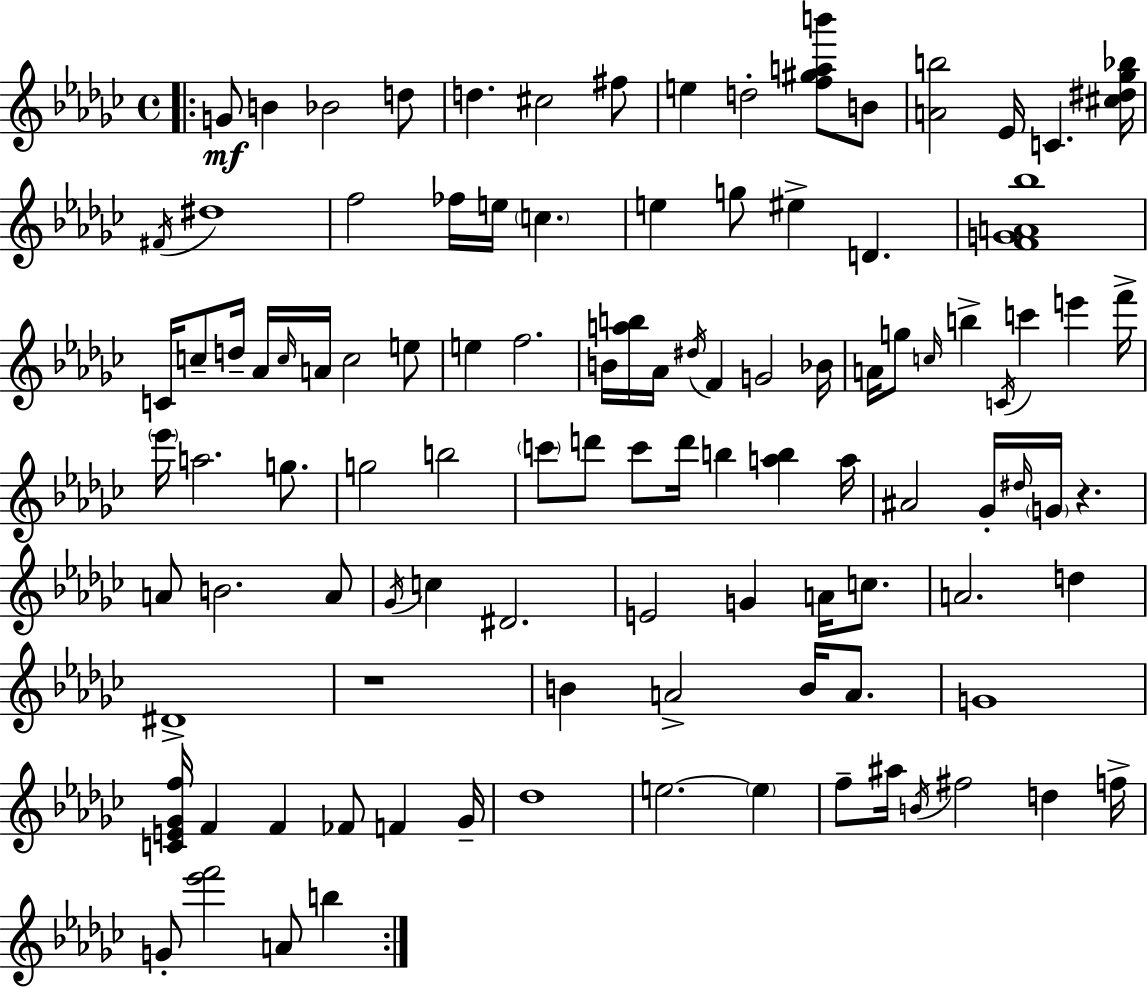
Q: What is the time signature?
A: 4/4